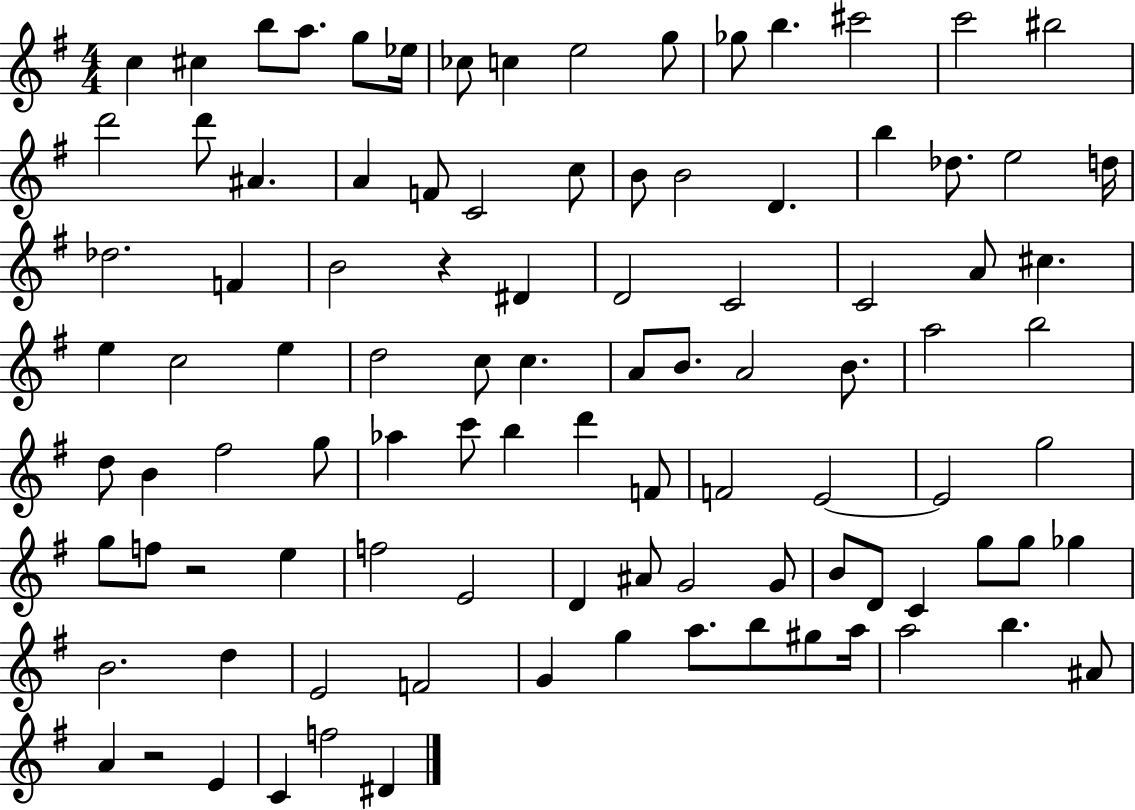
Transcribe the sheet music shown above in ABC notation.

X:1
T:
M:4/4
L:1/8
K:G
c2 ^c2 b a3/2 g _e/2 | _c =c2 e4 g | _g b3 ^c'4 | c'4 ^b4 |
d'4 d' ^A3 | A2 =F C4 c | B B4 D3 | b2 _d3/2 e4 =d/2 |
_d6 =F2 | B4 z2 ^D2 | D4 C4 | C4 A ^c3 |
e2 c4 e2 | d4 c c3 | A B3/2 A4 B3/2 | a4 b4 |
d B2 f4 g | _a2 c' b2 d'2 =F | =F4 E4- | E4 g4 |
g =f z4 e2 | =f4 E4 | D2 ^A G4 G | B D C2 g g _g2 |
B6 d2 | E4 =F4 | G2 g2 a3/2 b ^g a/2 | a4 b3 ^A |
A2 z4 E2 | C2 =f4 ^D2 |]